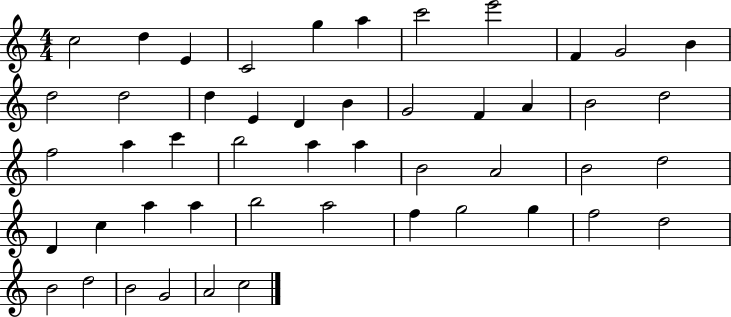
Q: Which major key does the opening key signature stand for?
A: C major